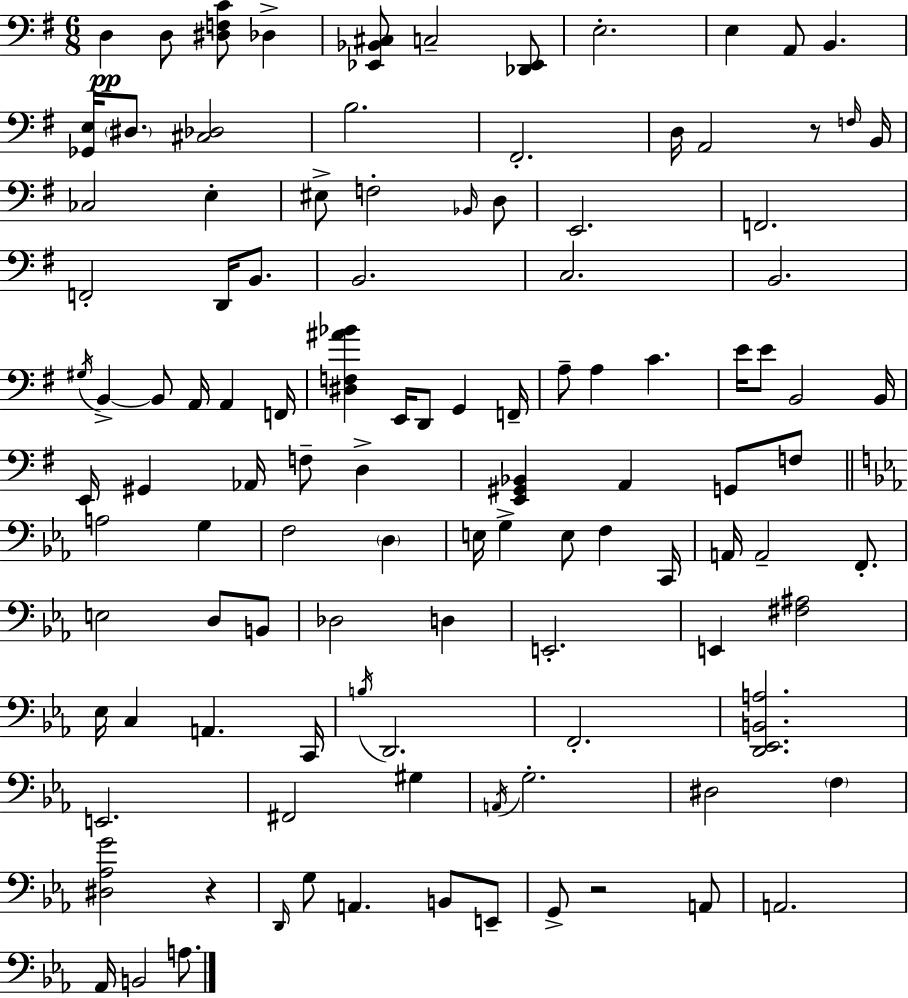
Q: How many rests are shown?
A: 3